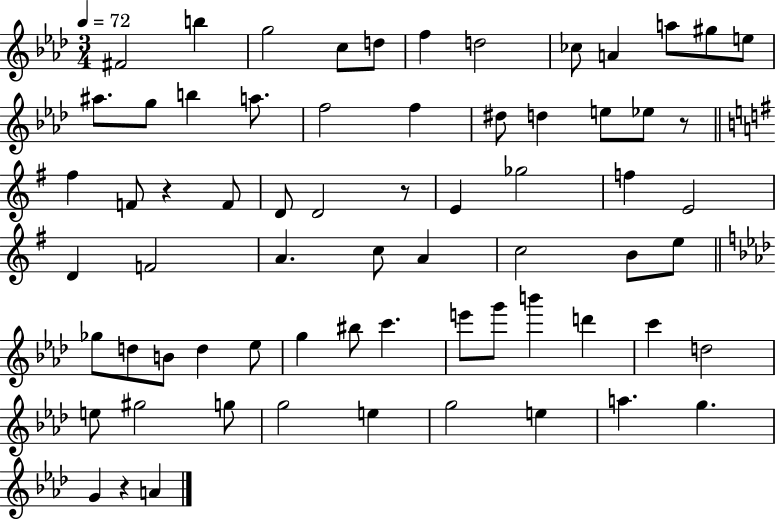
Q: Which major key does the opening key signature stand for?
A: Ab major